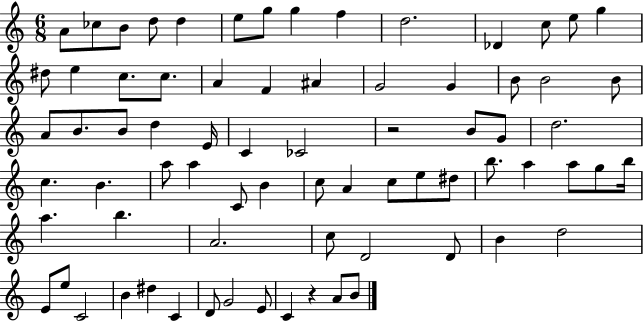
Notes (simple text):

A4/e Cb5/e B4/e D5/e D5/q E5/e G5/e G5/q F5/q D5/h. Db4/q C5/e E5/e G5/q D#5/e E5/q C5/e. C5/e. A4/q F4/q A#4/q G4/h G4/q B4/e B4/h B4/e A4/e B4/e. B4/e D5/q E4/s C4/q Cb4/h R/h B4/e G4/e D5/h. C5/q. B4/q. A5/e A5/q C4/e B4/q C5/e A4/q C5/e E5/e D#5/e B5/e. A5/q A5/e G5/e B5/s A5/q. B5/q. A4/h. C5/e D4/h D4/e B4/q D5/h E4/e E5/e C4/h B4/q D#5/q C4/q D4/e G4/h E4/e C4/q R/q A4/e B4/e